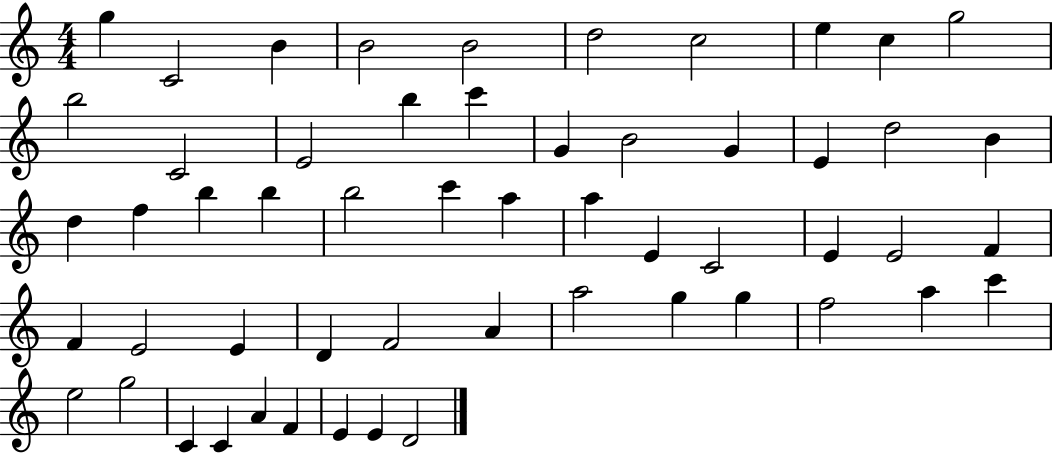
G5/q C4/h B4/q B4/h B4/h D5/h C5/h E5/q C5/q G5/h B5/h C4/h E4/h B5/q C6/q G4/q B4/h G4/q E4/q D5/h B4/q D5/q F5/q B5/q B5/q B5/h C6/q A5/q A5/q E4/q C4/h E4/q E4/h F4/q F4/q E4/h E4/q D4/q F4/h A4/q A5/h G5/q G5/q F5/h A5/q C6/q E5/h G5/h C4/q C4/q A4/q F4/q E4/q E4/q D4/h